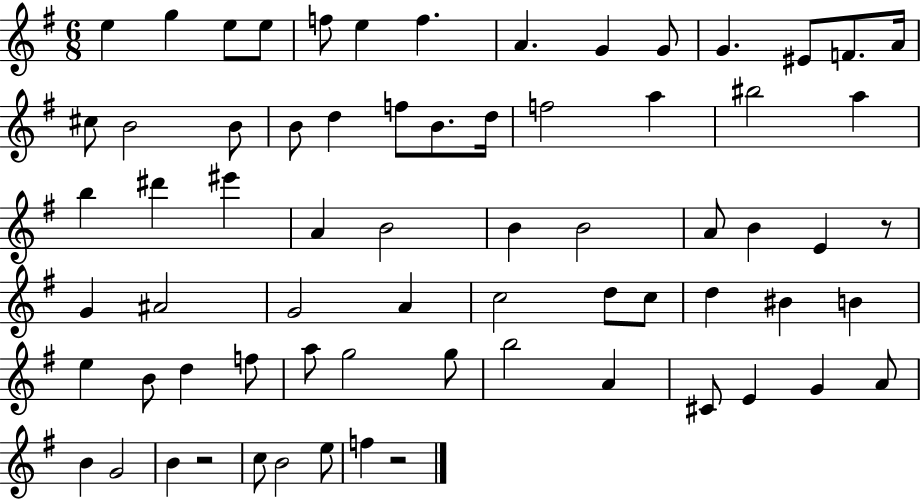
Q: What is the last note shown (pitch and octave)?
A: F5